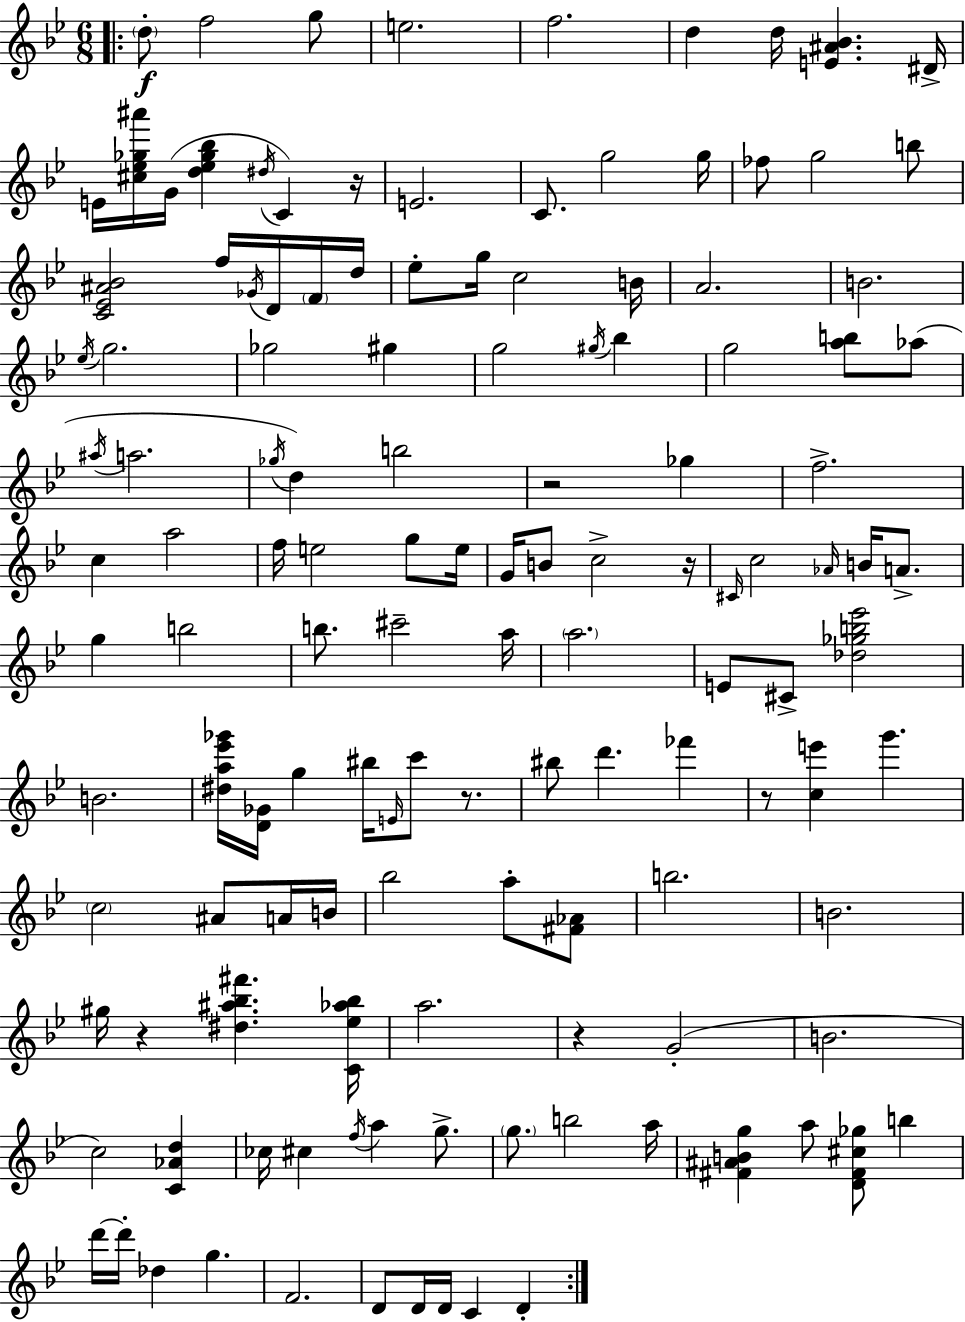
{
  \clef treble
  \numericTimeSignature
  \time 6/8
  \key bes \major
  \repeat volta 2 { \bar ".|:" \parenthesize d''8-.\f f''2 g''8 | e''2. | f''2. | d''4 d''16 <e' ais' bes'>4. dis'16-> | \break e'16 <cis'' ees'' ges'' ais'''>16 g'16( <d'' ees'' ges'' bes''>4 \acciaccatura { dis''16 }) c'4 r16 | e'2. | c'8. g''2 g''16 | fes''8 g''2 b''8 | \break <c' ees' ais' bes'>2 f''16 \acciaccatura { ges'16 } d'16 \parenthesize f'16 d''16 | ees''8-. g''16 c''2 b'16 | a'2. | b'2. | \break \acciaccatura { ees''16 } g''2. | ges''2 gis''4 | g''2 \acciaccatura { gis''16 } bes''4 | g''2 <a'' b''>8 aes''8( | \break \acciaccatura { ais''16 } a''2. | \acciaccatura { ges''16 } d''4) b''2 | r2 ges''4 | f''2.-> | \break c''4 a''2 | f''16 e''2 g''8 e''16 | g'16 b'8 c''2-> r16 | \grace { cis'16 } c''2 \grace { aes'16 } b'16 a'8.-> | \break g''4 b''2 | b''8. cis'''2-- a''16 | \parenthesize a''2. | e'8 cis'8-> <des'' ges'' b'' ees'''>2 | \break b'2. | <dis'' a'' ees''' ges'''>16 <d' ges'>16 g''4 bis''16 \grace { e'16 } c'''8 r8. | bis''8 d'''4. fes'''4 | r8 <c'' e'''>4 g'''4. | \break \parenthesize c''2 ais'8 a'16 b'16 | bes''2 a''8-. <fis' aes'>8 | b''2. | b'2. | \break gis''16 r4 <dis'' ais'' bes'' fis'''>4. <c' ees'' aes'' bes''>16 | a''2. | r4 g'2-.( | b'2. | \break c''2) <c' aes' d''>4 | ces''16 cis''4 \acciaccatura { f''16 } a''4 g''8.-> | \parenthesize g''8. b''2 a''16 | <fis' ais' b' g''>4 a''8 <d' fis' cis'' ges''>8 b''4 | \break d'''16~ d'''16-. des''4 g''4. | f'2. | d'8 d'16 d'16 c'4 d'4-. | }
}